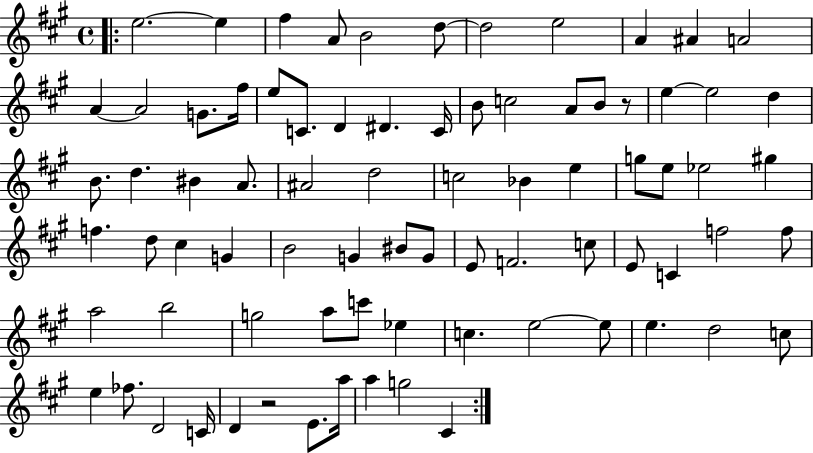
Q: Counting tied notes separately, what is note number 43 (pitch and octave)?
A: C#5